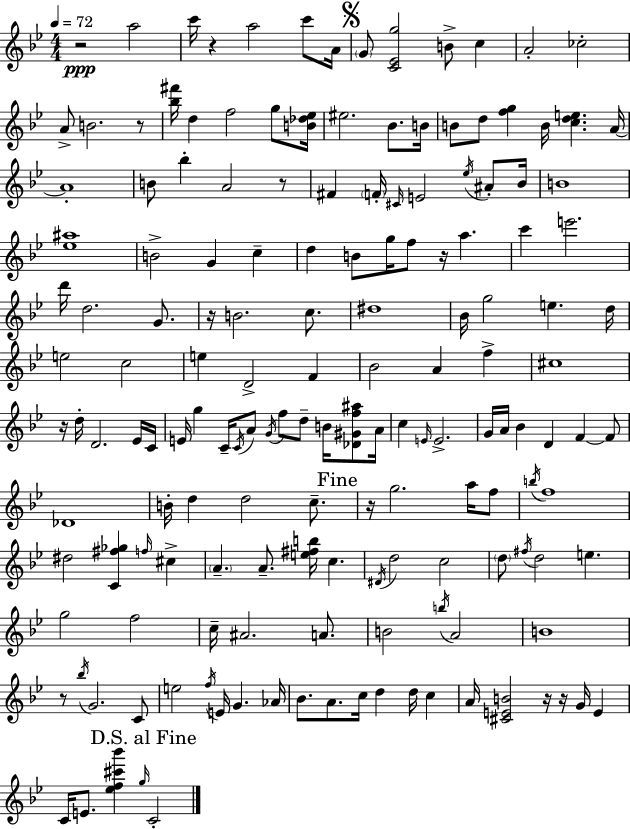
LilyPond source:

{
  \clef treble
  \numericTimeSignature
  \time 4/4
  \key g \minor
  \tempo 4 = 72
  r2\ppp a''2 | c'''16 r4 a''2 c'''8 a'16 | \mark \markup { \musicglyph "scripts.segno" } \parenthesize g'8 <c' ees' g''>2 b'8-> c''4 | a'2-. ces''2-. | \break a'8-> b'2. r8 | <bes'' fis'''>16 d''4 f''2 g''8 <b' des'' ees''>16 | eis''2. bes'8. b'16 | b'8 d''8 <f'' g''>4 b'16 <c'' d'' e''>4. a'16~ | \break a'1-. | b'8 bes''4-. a'2 r8 | fis'4 \parenthesize f'16-. \grace { cis'16 } e'2 \acciaccatura { ees''16 } ais'8-. bes'16 | b'1 | \break <ees'' ais''>1 | b'2-> g'4 c''4-- | d''4 b'8 g''16 f''8 r16 a''4. | c'''4 e'''2. | \break d'''16 d''2. g'8. | r16 b'2. c''8. | dis''1 | bes'16 g''2 e''4. d''16 | \break e''2 c''2 | e''4 d'2-> f'4 | bes'2 a'4 f''4-> | cis''1 | \break r16 d''16-. d'2. ees'16 c'16 | e'16 g''4 c'16-- \acciaccatura { c'16 } a'8 \acciaccatura { g'16 } f''8 d''8-- b'16 <des' gis' f'' ais''>8 a'16 | c''4 \grace { e'16 } e'2.-> | g'16 a'16 bes'4 d'4 f'4~ f'8 | \break des'1 | b'16-. d''4 d''2 c''8.-- | \once \override Score.RehearsalMark.break-visibility = #begin-of-line-invisible \once \override Score.RehearsalMark.self-alignment-X = #RIGHT \mark "Fine" r16 g''2. a''16 f''8 | \acciaccatura { b''16 } f''1 | \break dis''2 <c' fis'' ges''>4 \grace { f''16 } cis''4-> | \parenthesize a'4.-- a'8.-- <e'' fis'' b''>16 c''4. | \acciaccatura { dis'16 } d''2 c''2 | \parenthesize d''8 \acciaccatura { fis''16 } d''2 e''4. | \break g''2 f''2 | c''16-- ais'2. a'8. | b'2 \acciaccatura { b''16 } a'2 | b'1 | \break r8 \acciaccatura { bes''16 } g'2. c'8 | e''2 \acciaccatura { f''16 } e'16 g'4. aes'16 | bes'8. a'8. c''16 d''4 d''16 c''4 | a'16 <cis' e' b'>2 r16 r16 g'16 e'4 | \break c'16 e'8. <ees'' f'' cis''' bes'''>4 \grace { g''16 } c'2-. | \once \override Score.RehearsalMark.break-visibility = #begin-of-line-invisible \once \override Score.RehearsalMark.self-alignment-X = #RIGHT \mark "D.S. al Fine" \bar "|."
}